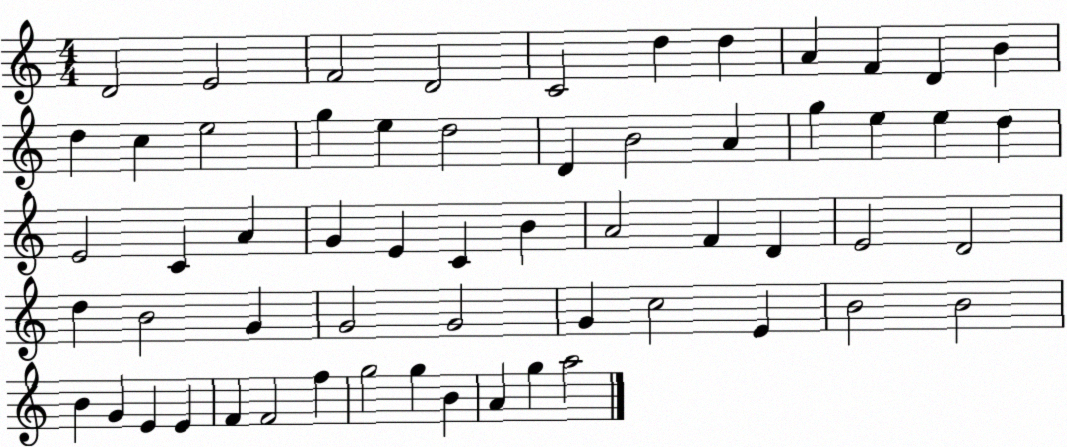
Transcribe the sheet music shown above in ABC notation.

X:1
T:
M:4/4
L:1/8
K:C
D4 E4 | F4 D4 | C4 d2 d2 | A2 F2 D2 B2 |
d2 c2 e4 | g2 e2 d4 | D2 B4 A2 | g2 e2 e2 d2 |
E4 C2 A2 | G2 E2 C2 B2 | A4 F2 D2 | E4 D4 |
d2 B4 G2 | G4 G4 | G2 c4 E2 | B4 B4 |
B2 G2 E2 E2 | F2 F4 f2 | g4 g2 B2 | A2 g2 a4 |]